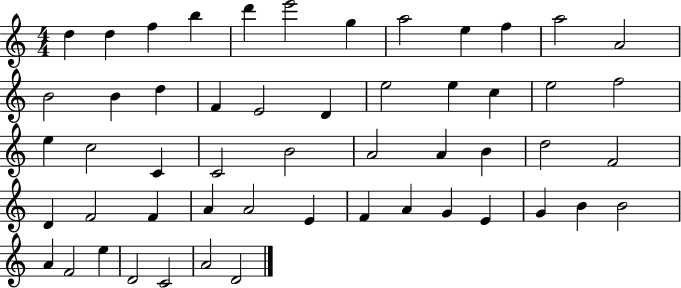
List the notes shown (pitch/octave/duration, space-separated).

D5/q D5/q F5/q B5/q D6/q E6/h G5/q A5/h E5/q F5/q A5/h A4/h B4/h B4/q D5/q F4/q E4/h D4/q E5/h E5/q C5/q E5/h F5/h E5/q C5/h C4/q C4/h B4/h A4/h A4/q B4/q D5/h F4/h D4/q F4/h F4/q A4/q A4/h E4/q F4/q A4/q G4/q E4/q G4/q B4/q B4/h A4/q F4/h E5/q D4/h C4/h A4/h D4/h